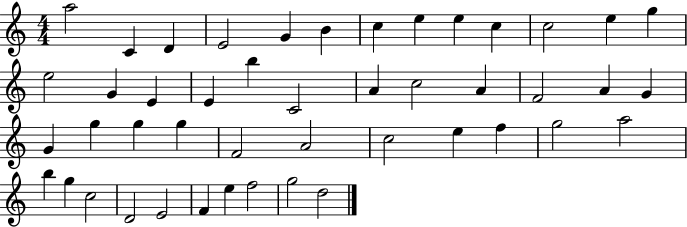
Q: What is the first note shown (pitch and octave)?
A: A5